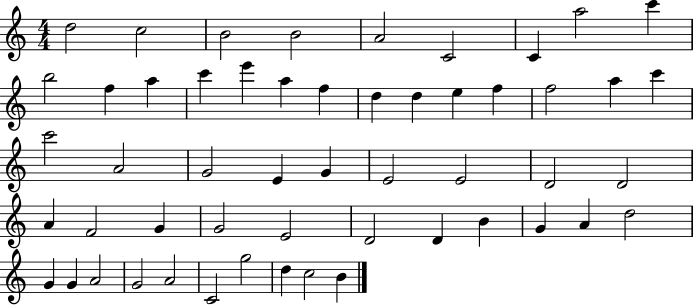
D5/h C5/h B4/h B4/h A4/h C4/h C4/q A5/h C6/q B5/h F5/q A5/q C6/q E6/q A5/q F5/q D5/q D5/q E5/q F5/q F5/h A5/q C6/q C6/h A4/h G4/h E4/q G4/q E4/h E4/h D4/h D4/h A4/q F4/h G4/q G4/h E4/h D4/h D4/q B4/q G4/q A4/q D5/h G4/q G4/q A4/h G4/h A4/h C4/h G5/h D5/q C5/h B4/q